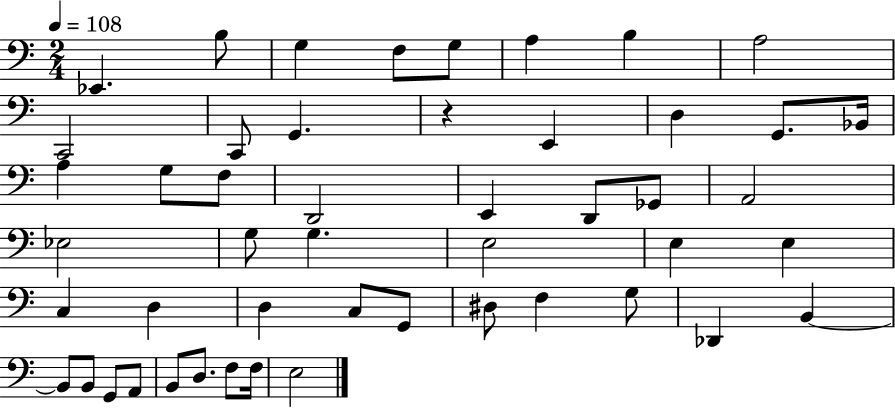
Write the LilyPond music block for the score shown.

{
  \clef bass
  \numericTimeSignature
  \time 2/4
  \key c \major
  \tempo 4 = 108
  ees,4. b8 | g4 f8 g8 | a4 b4 | a2 | \break c,2 | c,8 g,4. | r4 e,4 | d4 g,8. bes,16 | \break a4 g8 f8 | d,2 | e,4 d,8 ges,8 | a,2 | \break ees2 | g8 g4. | e2 | e4 e4 | \break c4 d4 | d4 c8 g,8 | dis8 f4 g8 | des,4 b,4~ | \break b,8 b,8 g,8 a,8 | b,8 d8. f8 f16 | e2 | \bar "|."
}